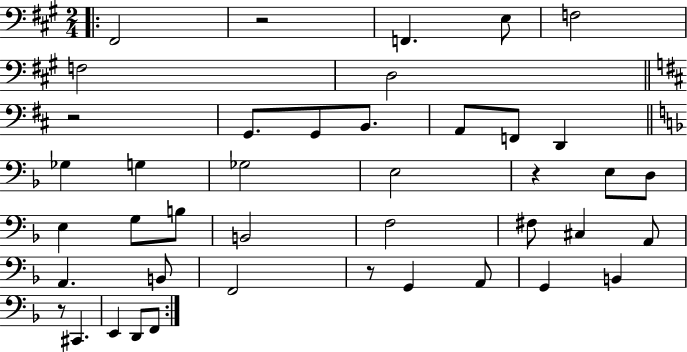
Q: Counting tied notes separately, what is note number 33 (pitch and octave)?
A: B2